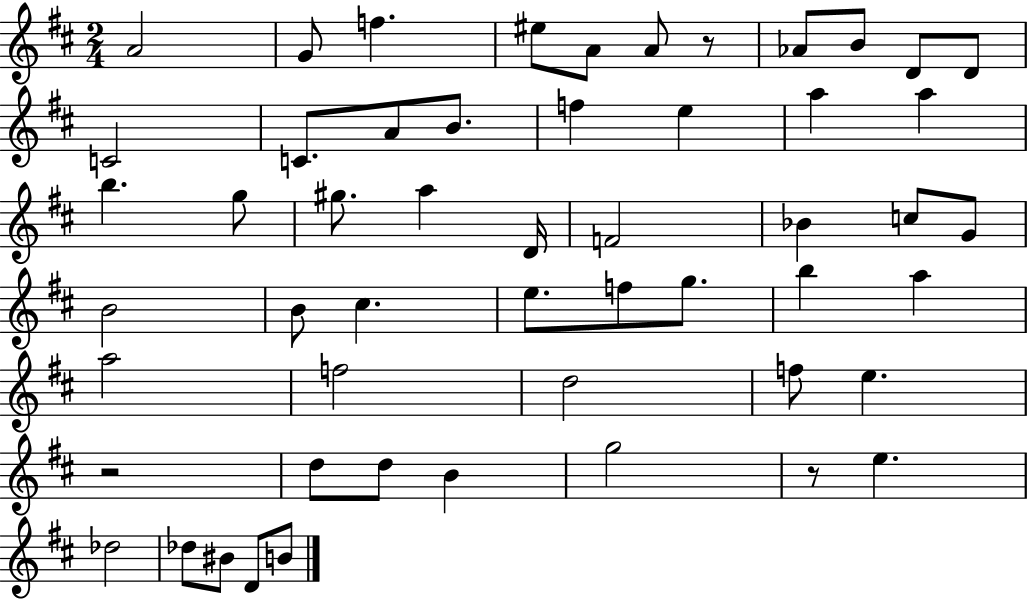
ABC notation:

X:1
T:
M:2/4
L:1/8
K:D
A4 | G =f3 | ^e A A z | _A B D D |
=C4 | =C3/2 A B3/2 | =f2 e2 | a2 a2 |
b3 g | ^g3/2 a2 D/2 | =F4 | _B2 =c G |
B4 | B c3 | e3/2 =f g3/2 | b2 a2 |
a4 | =f4 | d4 | =f e3 |
z4 | d d B2 | g4 | z e3 |
_d4 | _d ^B =D =B |]